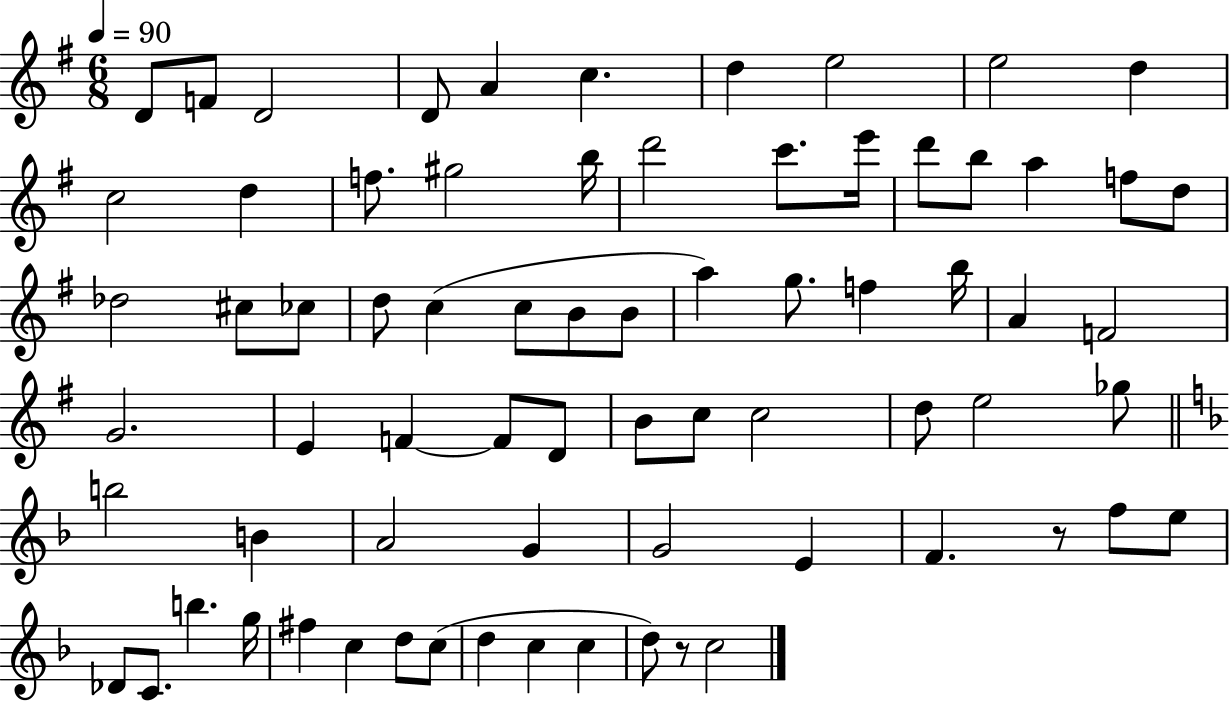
X:1
T:
M:6/8
L:1/8
Q:1/4=90
K:G
D =F D4 | D A2 c3 | d2 e4 | e4 d2 |
c4 d2 | =f3/2 ^g4 b/2 | d'4 c'3/2 e'/2 | d' b a2 =f d |
_d4 ^c _c | d (c2 c B B | a2) g3/2 =f2 b/2 | A2 =F4 |
G6 | E2 =F2- =F D | B c c4 | d e4 _g ||
K:F
=b4 =B2 | A4 G2 | G4 E2 | F3 z f e |
_D C3/2 =b3 g/2 | ^f2 c2 d (c | d2 c2 c2 | d) z c4 |]